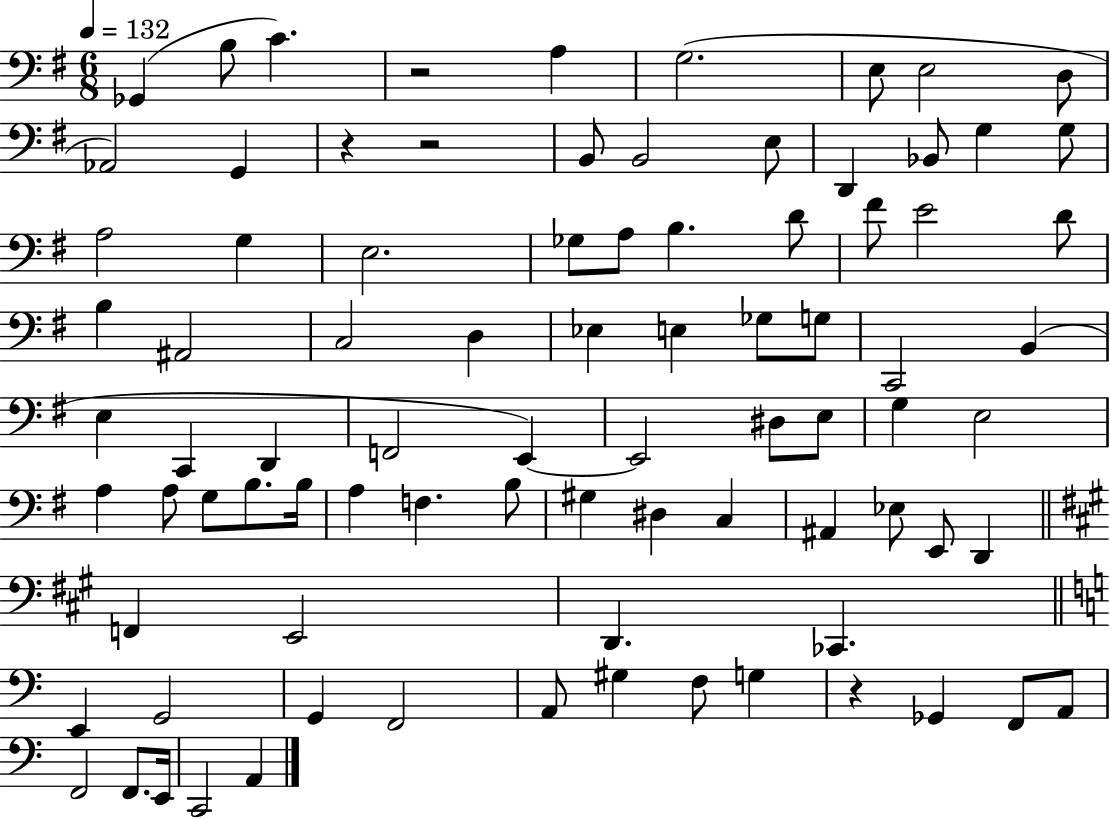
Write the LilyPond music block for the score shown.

{
  \clef bass
  \numericTimeSignature
  \time 6/8
  \key g \major
  \tempo 4 = 132
  ges,4( b8 c'4.) | r2 a4 | g2.( | e8 e2 d8 | \break aes,2) g,4 | r4 r2 | b,8 b,2 e8 | d,4 bes,8 g4 g8 | \break a2 g4 | e2. | ges8 a8 b4. d'8 | fis'8 e'2 d'8 | \break b4 ais,2 | c2 d4 | ees4 e4 ges8 g8 | c,2 b,4( | \break e4 c,4 d,4 | f,2 e,4~) | e,2 dis8 e8 | g4 e2 | \break a4 a8 g8 b8. b16 | a4 f4. b8 | gis4 dis4 c4 | ais,4 ees8 e,8 d,4 | \break \bar "||" \break \key a \major f,4 e,2 | d,4. ces,4. | \bar "||" \break \key c \major e,4 g,2 | g,4 f,2 | a,8 gis4 f8 g4 | r4 ges,4 f,8 a,8 | \break f,2 f,8. e,16 | c,2 a,4 | \bar "|."
}